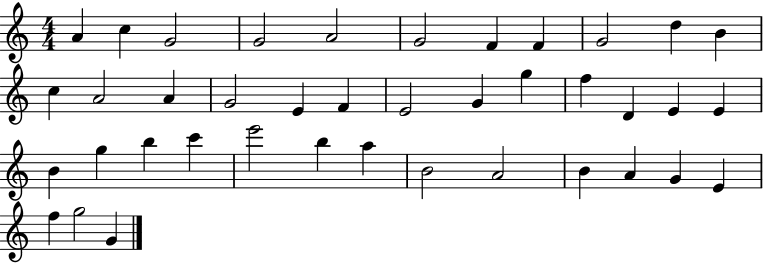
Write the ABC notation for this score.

X:1
T:
M:4/4
L:1/8
K:C
A2 c2 G4 | G4 A4 | G4 F2 F2 | G4 d2 B2 |
c2 A4 A2 | G4 E2 F2 | E4 G2 g2 | f2 D2 E2 E2 |
B2 g2 b2 c'2 | e'4 b2 a2 | B4 A4 | B2 A2 G2 E2 |
f2 g4 G2 |]